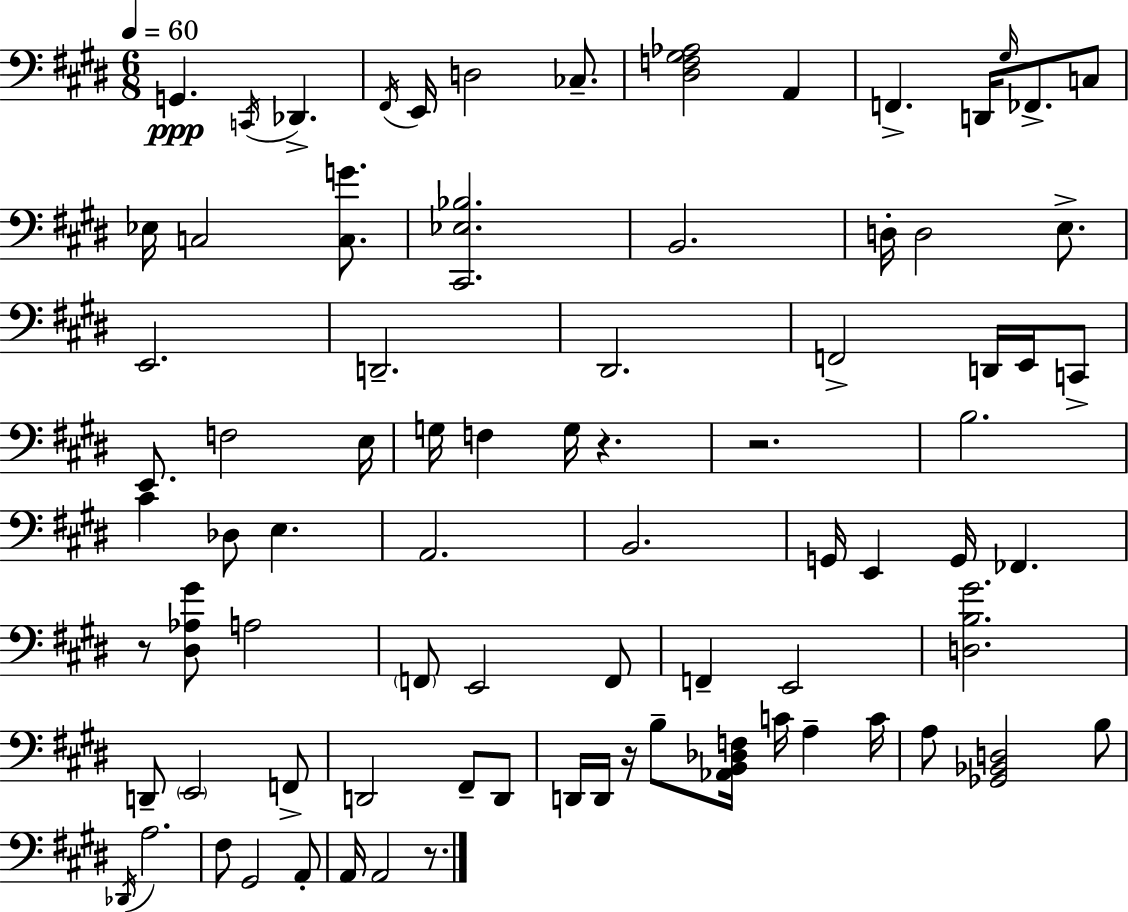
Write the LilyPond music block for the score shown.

{
  \clef bass
  \numericTimeSignature
  \time 6/8
  \key e \major
  \tempo 4 = 60
  g,4.\ppp \acciaccatura { c,16 } des,4.-> | \acciaccatura { fis,16 } e,16 d2 ces8.-- | <dis f gis aes>2 a,4 | f,4.-> d,16 \grace { gis16 } fes,8.-> c8 | \break ees16 c2 <c g'>8. | <cis, ees bes>2. | b,2. | d16-. d2 e8.-> | \break e,2. | d,2.-- | dis,2. | f,2-> d,16 e,16 c,8-> | \break e,8. f2 e16 | g16 f4 g16 r4. | r2. | b2. | \break cis'4 des8 e4. | a,2. | b,2. | g,16 e,4 g,16 fes,4. | \break r8 <dis aes gis'>8 a2 | \parenthesize f,8 e,2 f,8 | f,4-- e,2 | <d b gis'>2. | \break d,8-- \parenthesize e,2 f,8-> | d,2 fis,8-- d,8 | d,16 d,16 r16 b8-- <aes, b, des f>16 c'16 a4-- c'16 | a8 <ges, bes, d>2 b8 | \break \acciaccatura { des,16 } a2. | fis8 gis,2 a,8-. | a,16 a,2 r8. | \bar "|."
}